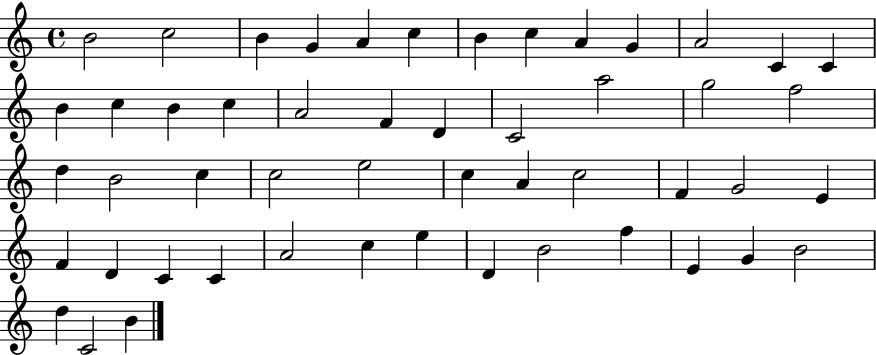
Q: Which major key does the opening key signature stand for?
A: C major